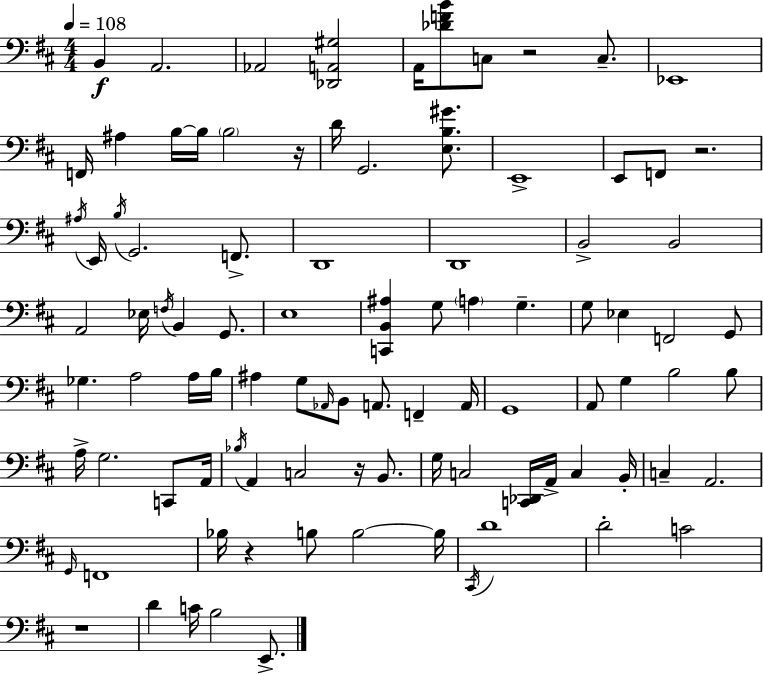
{
  \clef bass
  \numericTimeSignature
  \time 4/4
  \key d \major
  \tempo 4 = 108
  b,4\f a,2. | aes,2 <des, a, gis>2 | a,16 <des' f' b'>8 c8 r2 c8.-- | ees,1 | \break f,16 ais4 b16~ b16 \parenthesize b2 r16 | d'16 g,2. <e b gis'>8. | e,1-> | e,8 f,8 r2. | \break \acciaccatura { ais16 } e,16 \acciaccatura { b16 } g,2. f,8.-> | d,1 | d,1 | b,2-> b,2 | \break a,2 ees16 \acciaccatura { f16 } b,4 g,8. | e1 | <c, b, ais>4 g8 \parenthesize a4 g4.-- | g8 ees4 f,2 g,8 | \break ges4. a2 a16 b16 | ais4 g8 \grace { aes,16 } b,8 a,8. f,4-- a,16 | g,1 | a,8 g4 b2 b8 | \break a16-> g2. c,8 a,16 | \acciaccatura { bes16 } a,4 c2 r16 b,8. | g16 c2 <c, des,>16 a,16-> c4 b,16-. | c4-- a,2. | \break \grace { g,16 } f,1 | bes16 r4 b8 b2~ b16 | \acciaccatura { cis,16 } d'1 | d'2-. c'2 | \break r1 | d'4 c'16 b2 e,8.-> | \bar "|."
}